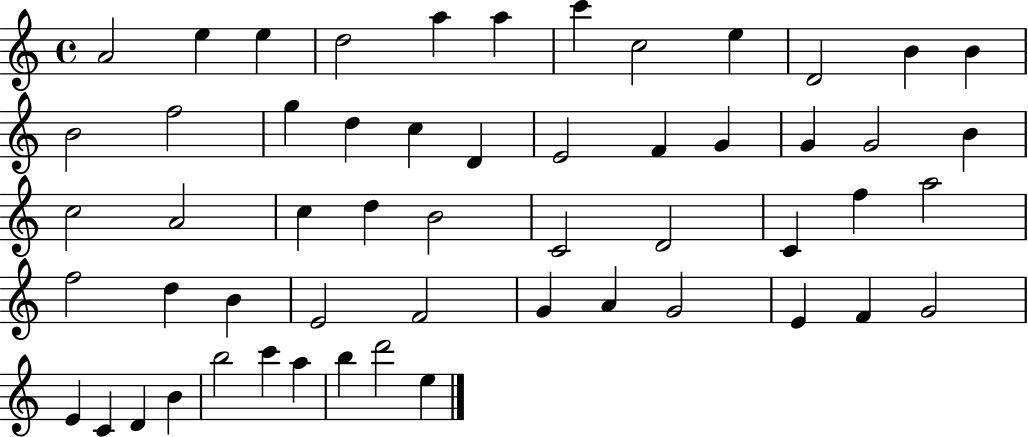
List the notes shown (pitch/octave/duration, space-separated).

A4/h E5/q E5/q D5/h A5/q A5/q C6/q C5/h E5/q D4/h B4/q B4/q B4/h F5/h G5/q D5/q C5/q D4/q E4/h F4/q G4/q G4/q G4/h B4/q C5/h A4/h C5/q D5/q B4/h C4/h D4/h C4/q F5/q A5/h F5/h D5/q B4/q E4/h F4/h G4/q A4/q G4/h E4/q F4/q G4/h E4/q C4/q D4/q B4/q B5/h C6/q A5/q B5/q D6/h E5/q